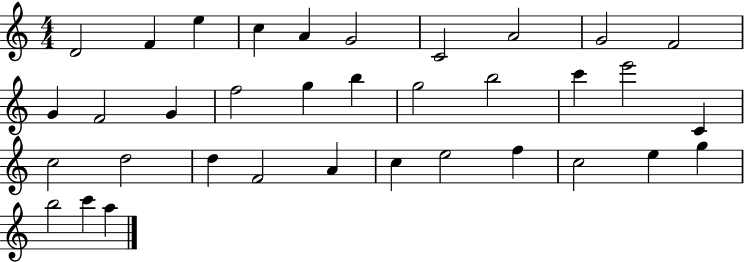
X:1
T:
M:4/4
L:1/8
K:C
D4 F2 e2 | c2 A2 G4 | C4 A4 | G4 F4 |
G2 F4 G2 | f4 g2 b2 | g4 b4 | c'2 e'4 C2 |
c4 d4 | d2 F4 A2 | c2 e4 f2 | c4 e2 g2 |
b4 c'2 a2 |]